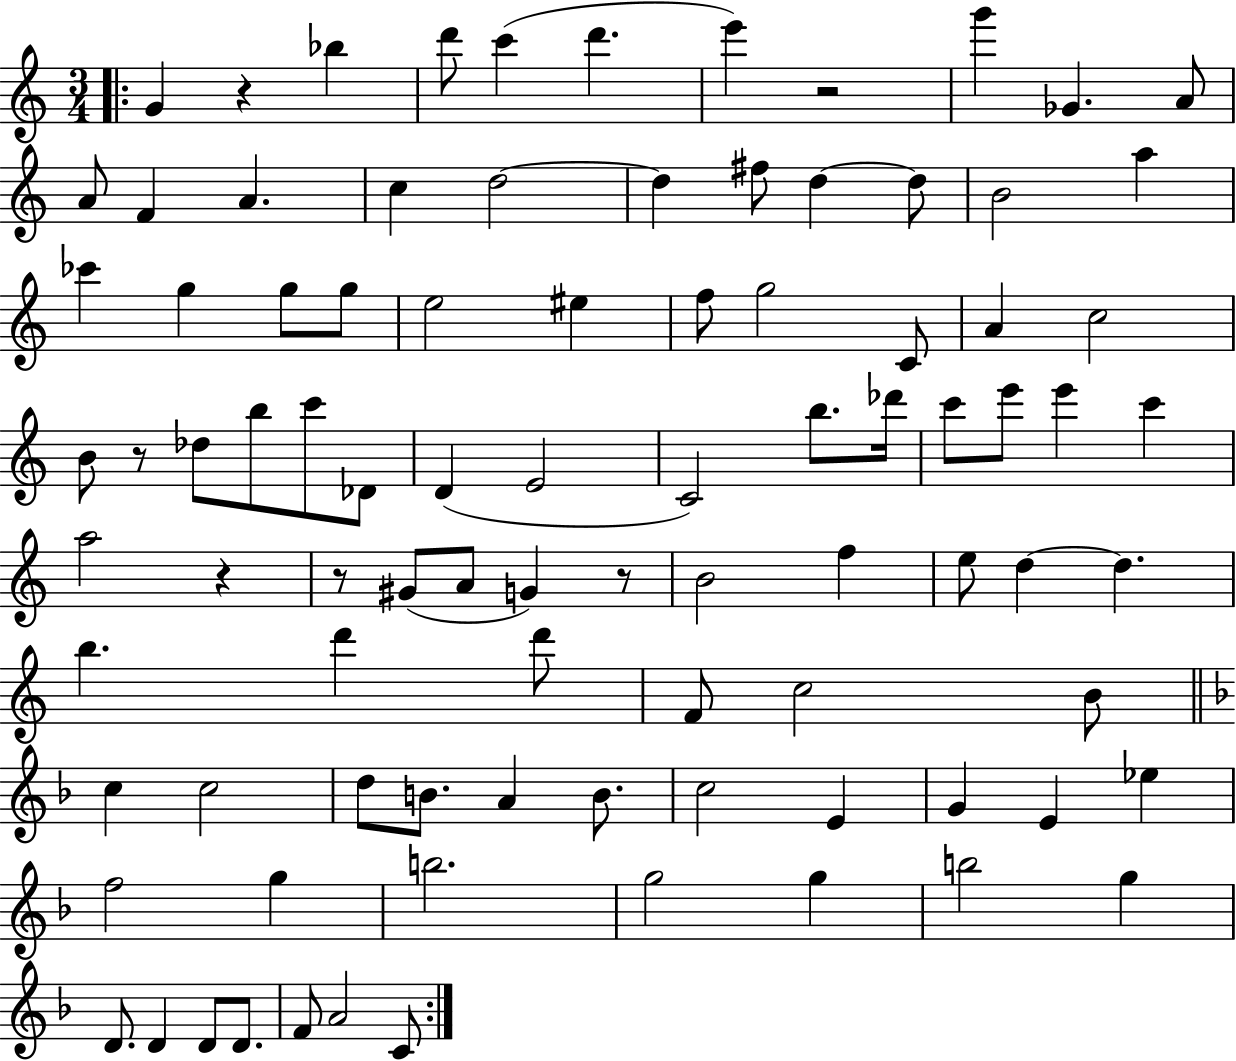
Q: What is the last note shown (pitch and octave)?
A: C4